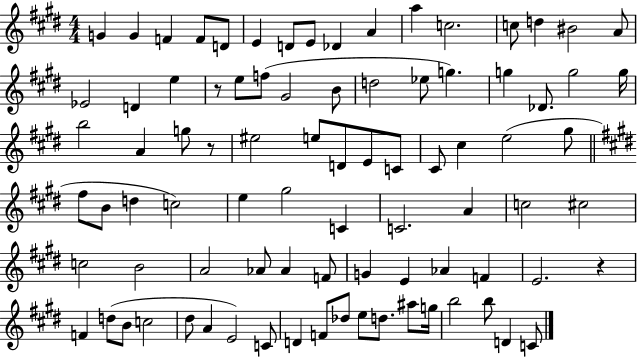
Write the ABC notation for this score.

X:1
T:
M:4/4
L:1/8
K:E
=G2 =G2 =F2 =F =D | E2 =D E _D2 A2 | a2 =c6 | =c =d2 ^B4 A |
_E4 =D2 =e2 | z e (=f G4 B | =d4 _e =g3) | =g2 _D3/2 =g4 =g/2 |
b4 A2 =g z | ^e4 =e =D =E =C | C c2 (e4 g ||
K:E
f B =d2 =c4) | e2 g4 =C2 | =C6 A2 | =c4 ^c4 |
=c4 B4 | A4 _A _A2 =F | =G2 E2 _A2 =F2 | E6 z2 |
=F2 (=d B =c4 | d A2 E4) =C | =D2 =F _d e =d3/2 ^a =g/2 | b4 b =D2 =C |]